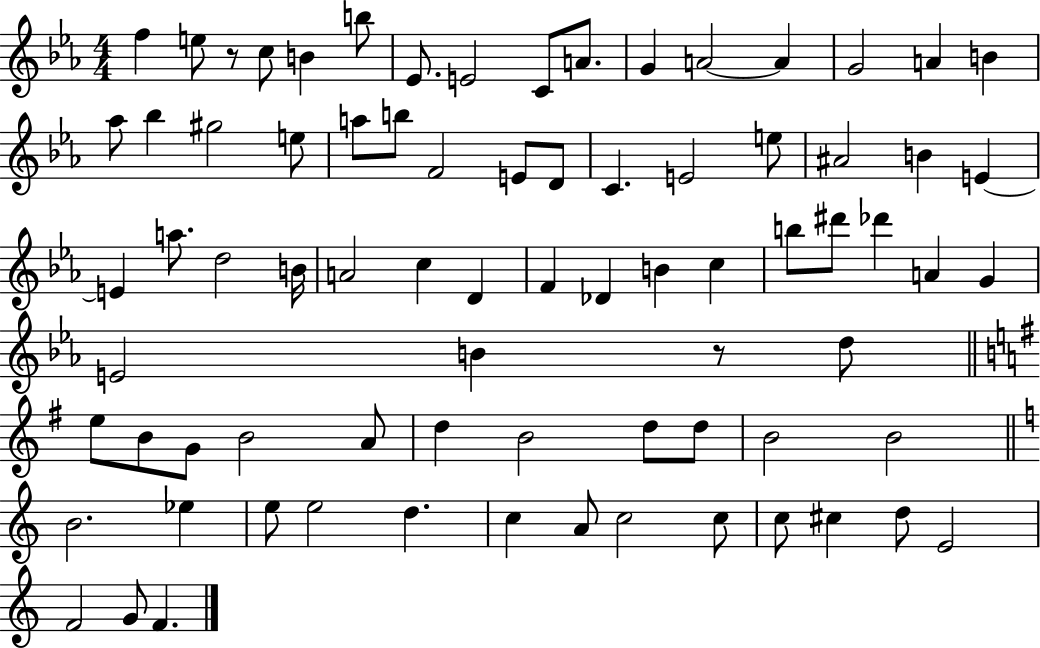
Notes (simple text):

F5/q E5/e R/e C5/e B4/q B5/e Eb4/e. E4/h C4/e A4/e. G4/q A4/h A4/q G4/h A4/q B4/q Ab5/e Bb5/q G#5/h E5/e A5/e B5/e F4/h E4/e D4/e C4/q. E4/h E5/e A#4/h B4/q E4/q E4/q A5/e. D5/h B4/s A4/h C5/q D4/q F4/q Db4/q B4/q C5/q B5/e D#6/e Db6/q A4/q G4/q E4/h B4/q R/e D5/e E5/e B4/e G4/e B4/h A4/e D5/q B4/h D5/e D5/e B4/h B4/h B4/h. Eb5/q E5/e E5/h D5/q. C5/q A4/e C5/h C5/e C5/e C#5/q D5/e E4/h F4/h G4/e F4/q.